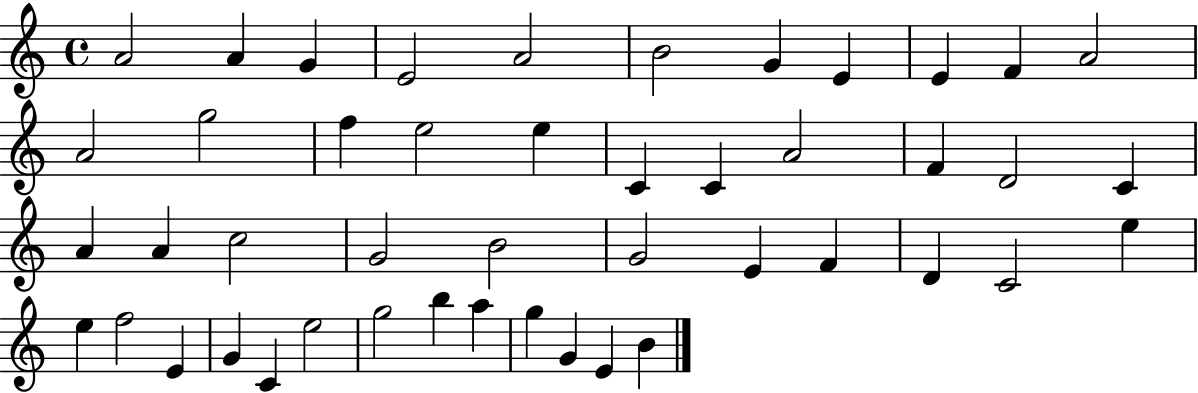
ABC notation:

X:1
T:
M:C
L:1/8
K:C
A4 A2 G2 | E4 A4 | B4 G2 E2 | E2 F2 A4 |
A4 g4 | f2 e4 e2 | C2 C2 A4 | F2 D4 C2 |
A2 A2 c4 | G4 B4 | G4 E2 F2 | D2 C4 e2 |
e2 f4 E2 | G2 C2 e4 | g4 b2 a2 | g2 G2 E2 B2 |]